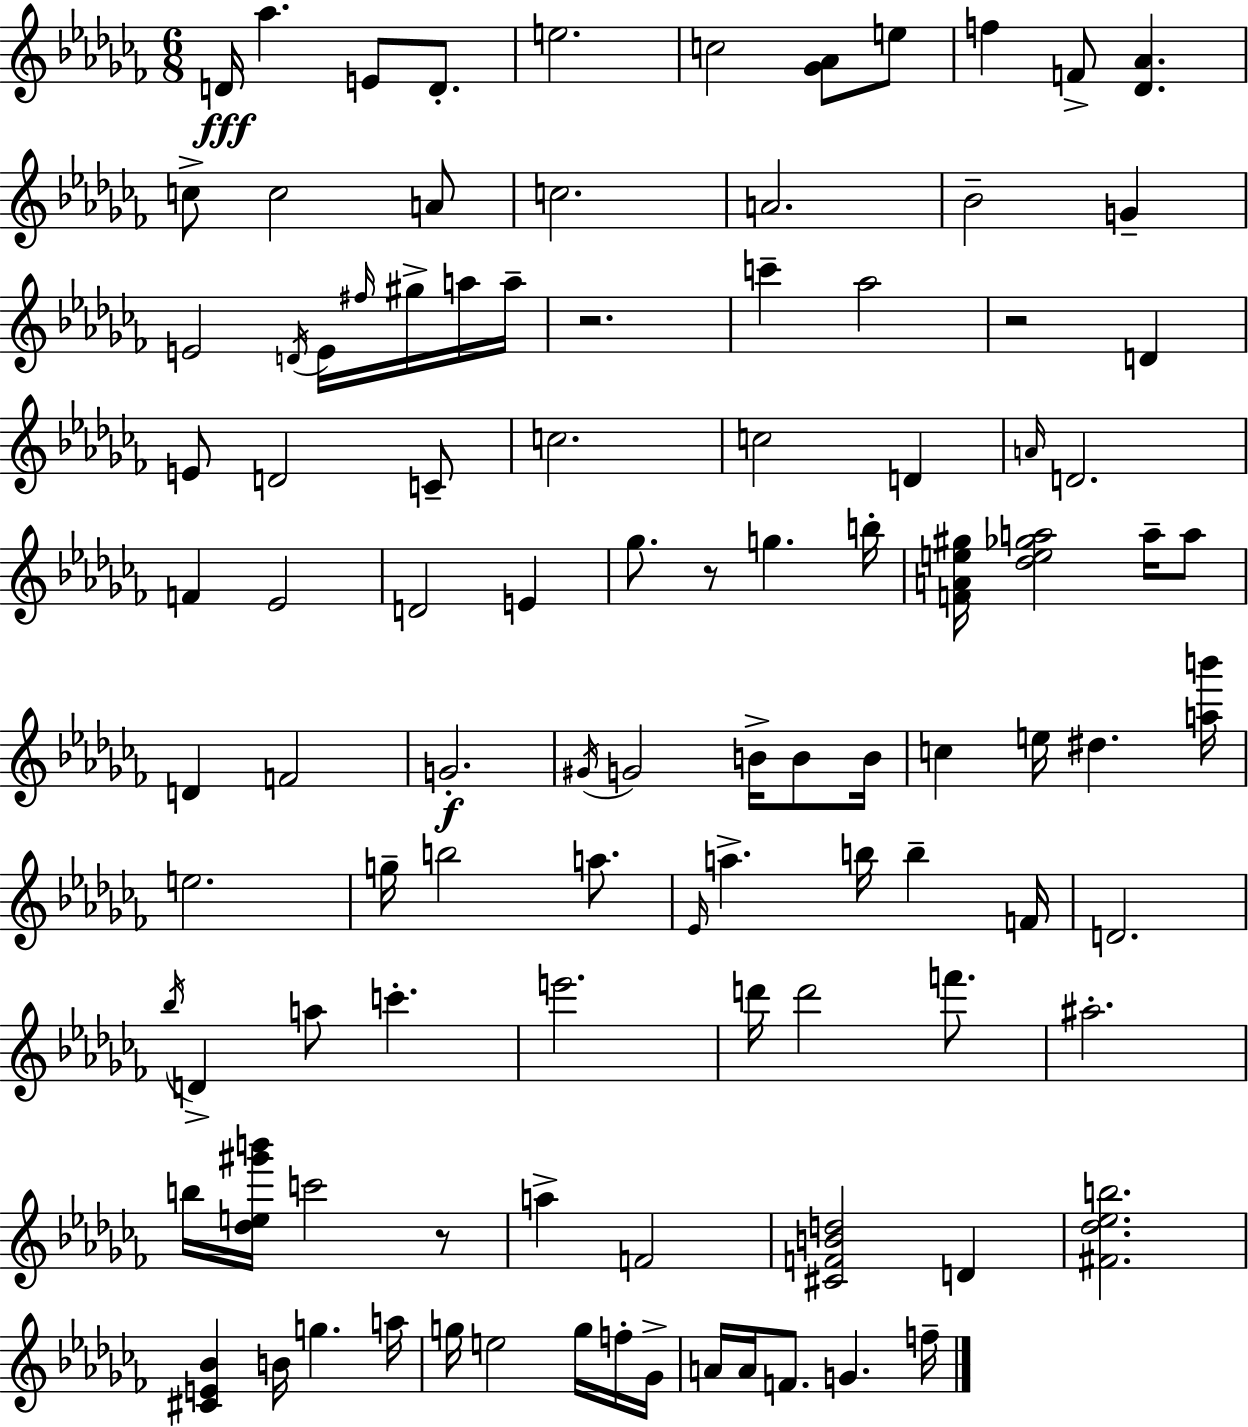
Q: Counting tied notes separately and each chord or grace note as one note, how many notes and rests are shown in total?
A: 104